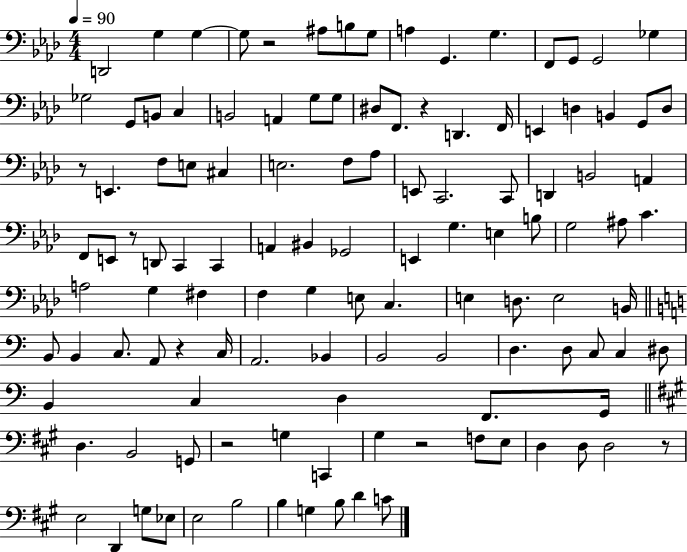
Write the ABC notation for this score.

X:1
T:
M:4/4
L:1/8
Q:1/4=90
K:Ab clef=bass
=D,,4 G,2 G,2- | G, z4 ^A, =B, G, | =A,2 G,,3 G,3 | F,, G,, G,,4 _G,2 |
_G,4 =G,, =B,, C,2 | =B,,4 =A,,2 G, G, | ^D, F,,3/2 z2 =D,,3 F,,/2 | =E,,2 =D,2 =B,,2 G,, =D, |
z =E,,3 F, =E, ^C,2 | =E,6 F, A, | =E,, C,,6 C,, | =D,,2 =B,,4 =A,,2 |
F,, =E,, z =D,, C,,2 C,,2 | =A,,2 ^B,,2 _G,,4 | =E,,2 G,3 =E,2 =B, | G,4 ^A, C3 |
=A,4 G,2 ^F,2 | F,2 G,2 =E, C,3 | =E,2 =D,3/2 =E,4 =B,,/2 ||
K:C clef=bass
B,, B,,2 C,3/2 A,, z2 C,/2 | A,,6 _B,,2 | B,,4 B,,4 | D,3 D, C, C,2 ^D, |
B,,2 C,2 D,2 F,,3/2 G,,/2 ||
K:A clef=bass
D,3 B,,4 =G,, | z4 =G,2 =C,,2 | G,2 z4 =F, E, | D,2 D, D,4 z |
E,4 D,,2 =G, _E, | E,4 B,4 | B,2 =G,2 B, D2 =C |]